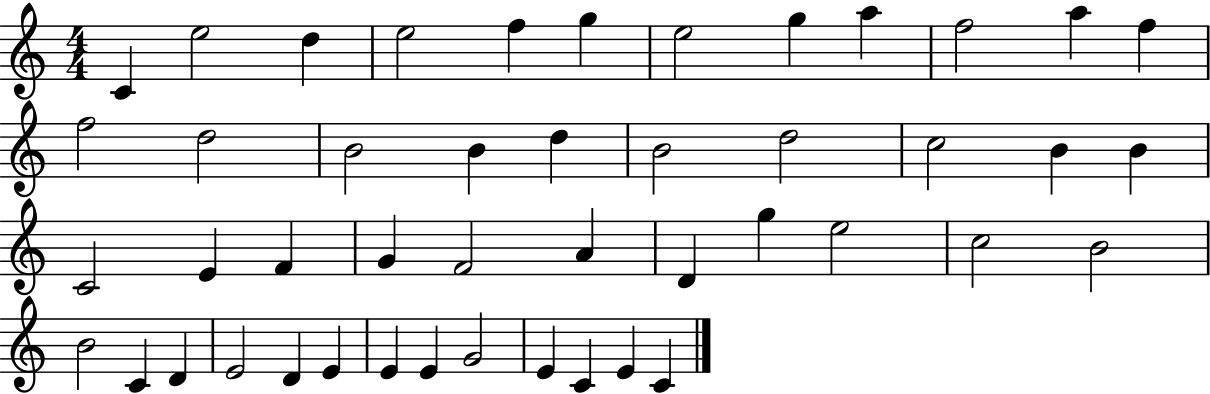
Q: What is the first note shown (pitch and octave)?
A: C4